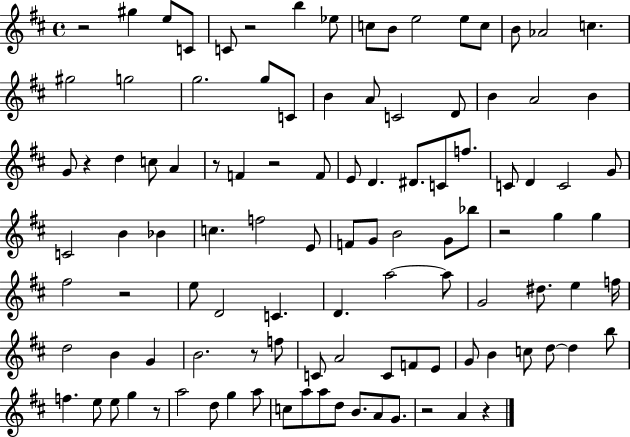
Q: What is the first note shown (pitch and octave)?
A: G#5